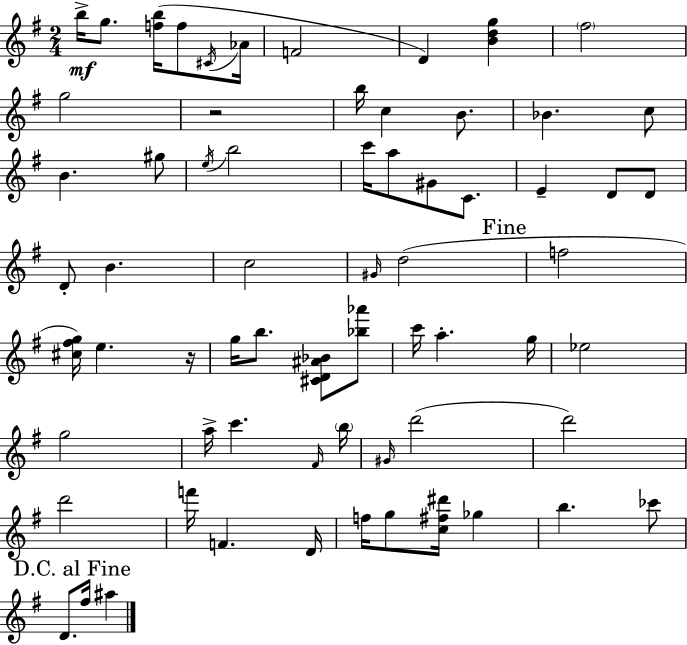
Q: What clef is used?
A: treble